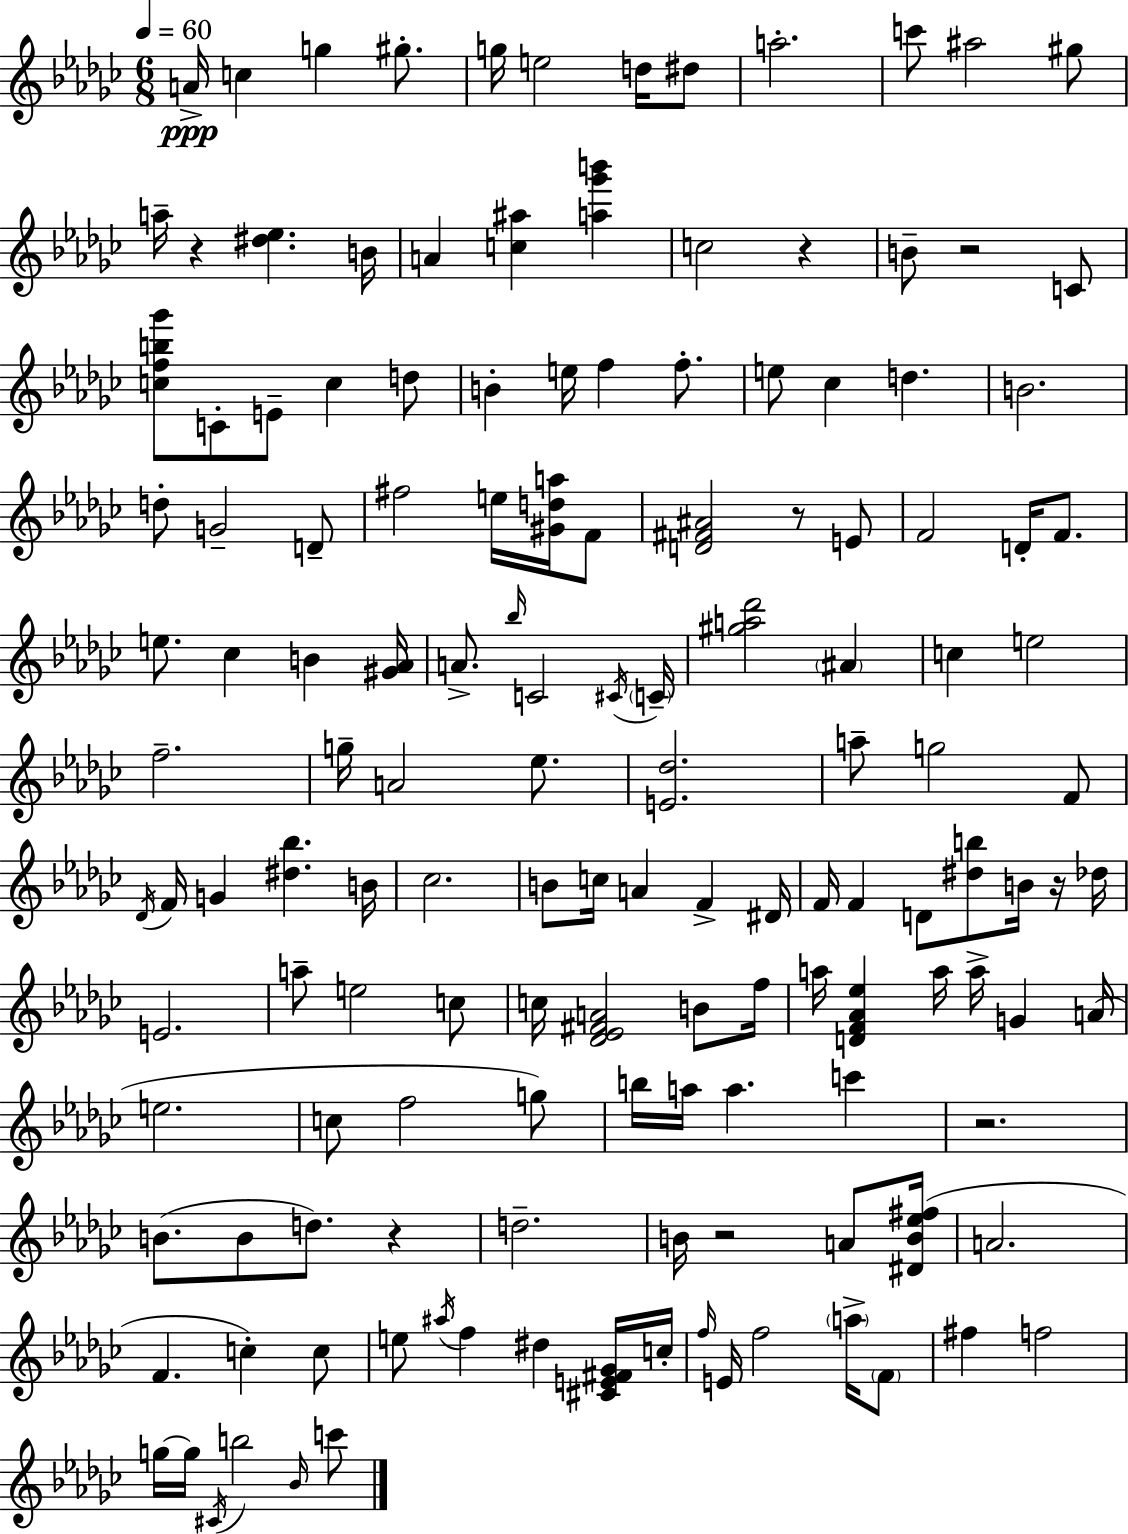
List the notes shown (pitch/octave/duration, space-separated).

A4/s C5/q G5/q G#5/e. G5/s E5/h D5/s D#5/e A5/h. C6/e A#5/h G#5/e A5/s R/q [D#5,Eb5]/q. B4/s A4/q [C5,A#5]/q [A5,Gb6,B6]/q C5/h R/q B4/e R/h C4/e [C5,F5,B5,Gb6]/e C4/e E4/e C5/q D5/e B4/q E5/s F5/q F5/e. E5/e Cb5/q D5/q. B4/h. D5/e G4/h D4/e F#5/h E5/s [G#4,D5,A5]/s F4/e [D4,F#4,A#4]/h R/e E4/e F4/h D4/s F4/e. E5/e. Cb5/q B4/q [G#4,Ab4]/s A4/e. {Bb5/s} C4/h {C#4/s} C4/s [G#5,A5,Db6]/h A#4/q C5/q E5/h F5/h. G5/s A4/h Eb5/e. [E4,Db5]/h. A5/e G5/h F4/e {Db4/s} F4/s G4/q [D#5,Bb5]/q. B4/s Cb5/h. B4/e C5/s A4/q F4/q D#4/s F4/s F4/q D4/e [D#5,B5]/e B4/s R/s Db5/s E4/h. A5/e E5/h C5/e C5/s [Db4,Eb4,F#4,A4]/h B4/e F5/s A5/s [D4,F4,Ab4,Eb5]/q A5/s A5/s G4/q A4/s E5/h. C5/e F5/h G5/e B5/s A5/s A5/q. C6/q R/h. B4/e. B4/e D5/e. R/q D5/h. B4/s R/h A4/e [D#4,B4,Eb5,F#5]/s A4/h. F4/q. C5/q C5/e E5/e {A#5/s} F5/q D#5/q [C#4,E4,F#4,Gb4]/s C5/s {F5/s} E4/s F5/h A5/s F4/e F#5/q F5/h G5/s G5/s {C#4/s} B5/h {Bb4/s} C6/e